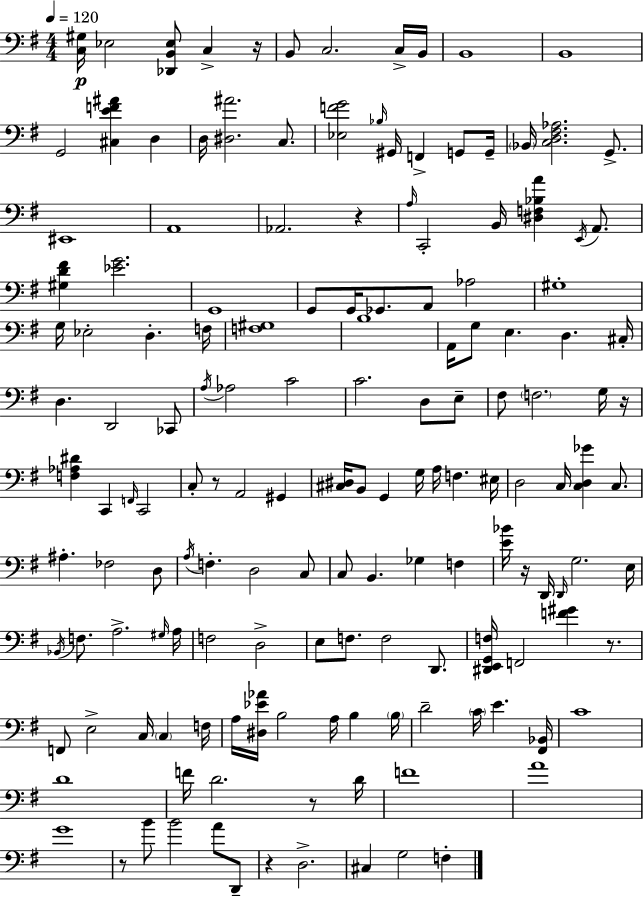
[C3,G#3]/s Eb3/h [Db2,B2,Eb3]/e C3/q R/s B2/e C3/h. C3/s B2/s B2/w B2/w G2/h [C#3,E4,F4,A#4]/q D3/q D3/s [D#3,A#4]/h. C3/e. [Eb3,F4,G4]/h {Bb3/s} G#2/s F2/q G2/e G2/s Bb2/s [C3,D3,F#3,Ab3]/h. G2/e. E#2/w A2/w Ab2/h. R/q {A3/s} C2/h B2/s [D#3,F3,Bb3,A4]/q {E2/s} A2/e. [G#3,D4,F#4]/q [Eb4,G4]/h. G2/w G2/e G2/s Gb2/e. A2/e Ab3/h G#3/w G3/s Eb3/h D3/q. F3/s [F3,G#3]/w B3/w A2/s G3/e E3/q. D3/q. C#3/s D3/q. D2/h Cb2/e {A3/s} Ab3/h C4/h C4/h. D3/e E3/e F#3/e F3/h. G3/s R/s [F3,Ab3,D#4]/q C2/q {F2/s} C2/h C3/e R/e A2/h G#2/q [C#3,D#3]/s B2/e G2/q G3/s A3/s F3/q. E#3/s D3/h C3/s [C3,D3,Gb4]/q C3/e. A#3/q. Fb3/h D3/e {A3/s} F3/q. D3/h C3/e C3/e B2/q. Gb3/q F3/q [E4,Bb4]/s R/s D2/s {D2/s} G3/h. E3/s {Bb2/s} F3/e. A3/h. {G#3/s} A3/s F3/h D3/h E3/e F3/e. F3/h D2/e. [D#2,E2,G2,F3]/s F2/h [F4,G#4]/q R/e. F2/e E3/h C3/s C3/q F3/s A3/s [D#3,Eb4,Ab4]/s B3/h A3/s B3/q B3/s D4/h C4/s E4/q. [F#2,Bb2]/s C4/w D4/w F4/s D4/h. R/e D4/s F4/w A4/w G4/w R/e B4/e B4/h A4/e D2/e R/q D3/h. C#3/q G3/h F3/q